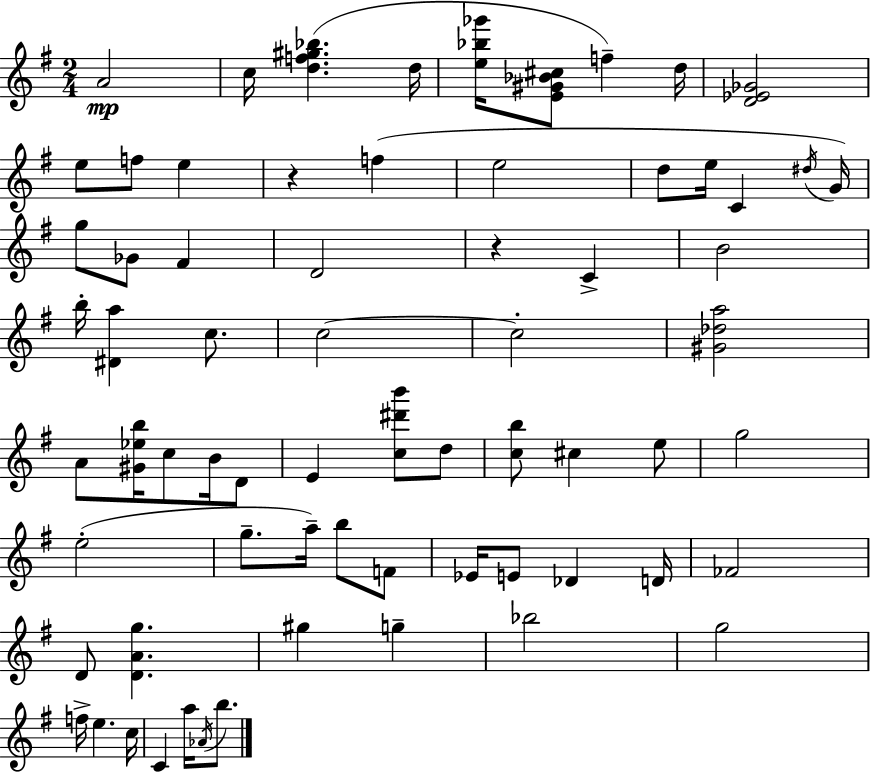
A4/h C5/s [D5,F5,G#5,Bb5]/q. D5/s [E5,Bb5,Gb6]/s [E4,G#4,Bb4,C#5]/e F5/q D5/s [D4,Eb4,Gb4]/h E5/e F5/e E5/q R/q F5/q E5/h D5/e E5/s C4/q {D#5/s} G4/s G5/e Gb4/e F#4/q D4/h R/q C4/q B4/h B5/s [D#4,A5]/q C5/e. C5/h C5/h [G#4,Db5,A5]/h A4/e [G#4,Eb5,B5]/s C5/e B4/s D4/e E4/q [C5,D#6,B6]/e D5/e [C5,B5]/e C#5/q E5/e G5/h E5/h G5/e. A5/s B5/e F4/e Eb4/s E4/e Db4/q D4/s Fb4/h D4/e [D4,A4,G5]/q. G#5/q G5/q Bb5/h G5/h F5/s E5/q. C5/s C4/q A5/s {Ab4/s} B5/e.